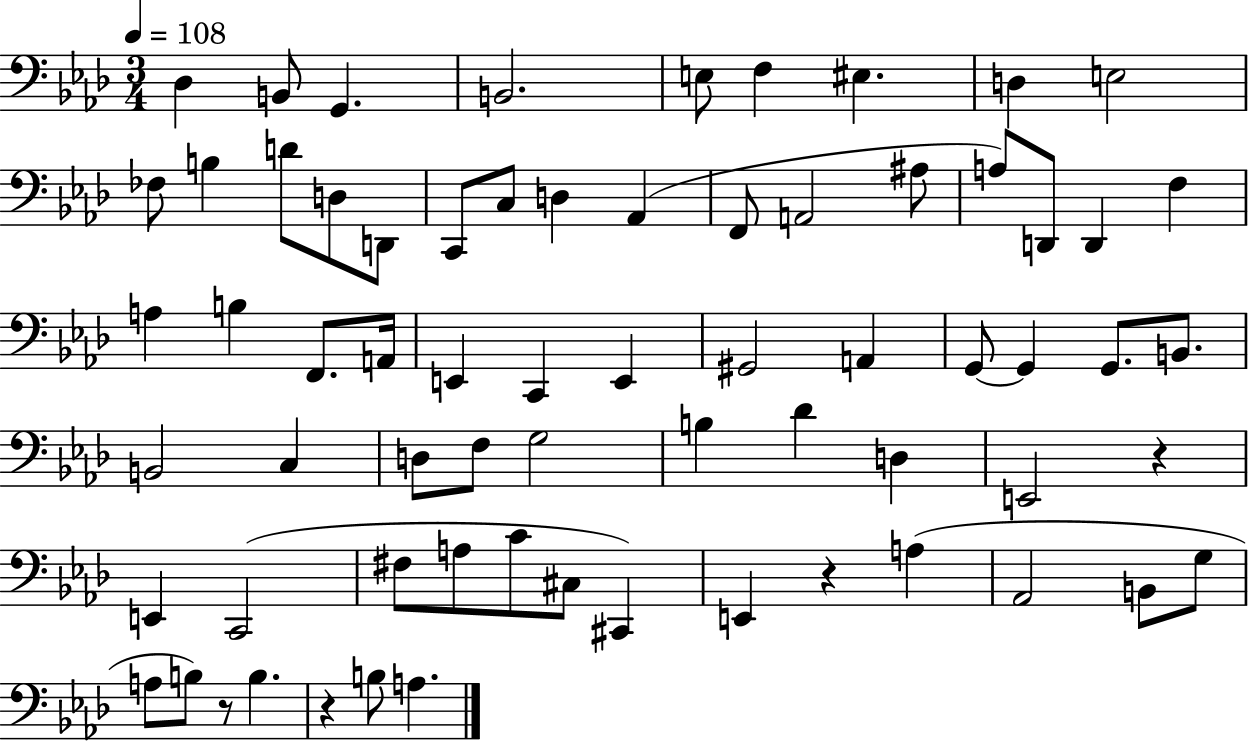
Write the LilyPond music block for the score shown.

{
  \clef bass
  \numericTimeSignature
  \time 3/4
  \key aes \major
  \tempo 4 = 108
  des4 b,8 g,4. | b,2. | e8 f4 eis4. | d4 e2 | \break fes8 b4 d'8 d8 d,8 | c,8 c8 d4 aes,4( | f,8 a,2 ais8 | a8) d,8 d,4 f4 | \break a4 b4 f,8. a,16 | e,4 c,4 e,4 | gis,2 a,4 | g,8~ g,4 g,8. b,8. | \break b,2 c4 | d8 f8 g2 | b4 des'4 d4 | e,2 r4 | \break e,4 c,2( | fis8 a8 c'8 cis8 cis,4) | e,4 r4 a4( | aes,2 b,8 g8 | \break a8 b8) r8 b4. | r4 b8 a4. | \bar "|."
}